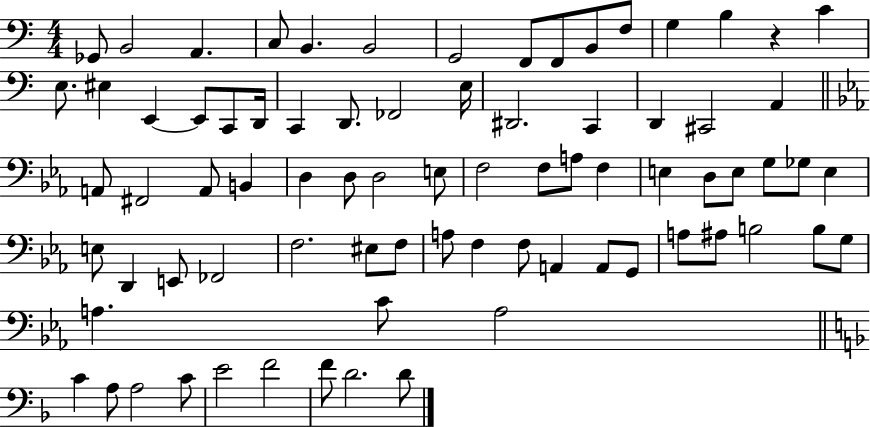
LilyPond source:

{
  \clef bass
  \numericTimeSignature
  \time 4/4
  \key c \major
  ges,8 b,2 a,4. | c8 b,4. b,2 | g,2 f,8 f,8 b,8 f8 | g4 b4 r4 c'4 | \break e8. eis4 e,4~ e,8 c,8 d,16 | c,4 d,8. fes,2 e16 | dis,2. c,4 | d,4 cis,2 a,4 | \break \bar "||" \break \key ees \major a,8 fis,2 a,8 b,4 | d4 d8 d2 e8 | f2 f8 a8 f4 | e4 d8 e8 g8 ges8 e4 | \break e8 d,4 e,8 fes,2 | f2. eis8 f8 | a8 f4 f8 a,4 a,8 g,8 | a8 ais8 b2 b8 g8 | \break a4. c'8 a2 | \bar "||" \break \key d \minor c'4 a8 a2 c'8 | e'2 f'2 | f'8 d'2. d'8 | \bar "|."
}